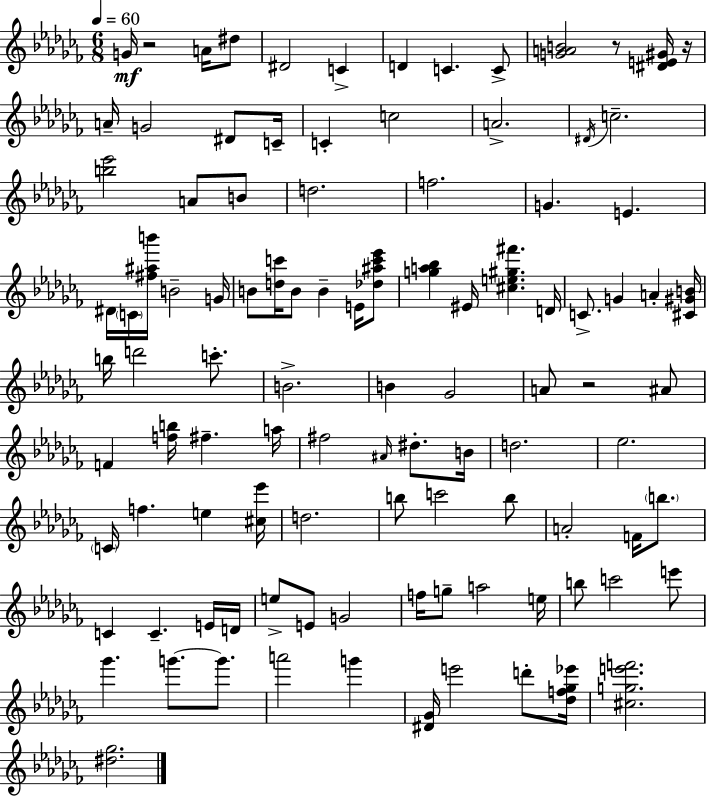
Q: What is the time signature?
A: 6/8